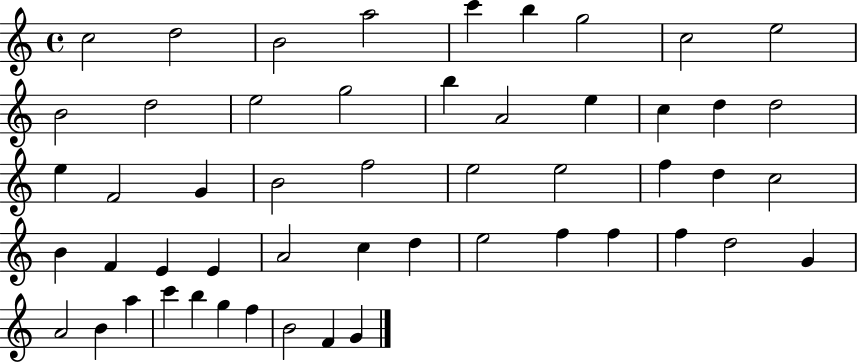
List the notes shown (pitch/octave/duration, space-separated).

C5/h D5/h B4/h A5/h C6/q B5/q G5/h C5/h E5/h B4/h D5/h E5/h G5/h B5/q A4/h E5/q C5/q D5/q D5/h E5/q F4/h G4/q B4/h F5/h E5/h E5/h F5/q D5/q C5/h B4/q F4/q E4/q E4/q A4/h C5/q D5/q E5/h F5/q F5/q F5/q D5/h G4/q A4/h B4/q A5/q C6/q B5/q G5/q F5/q B4/h F4/q G4/q